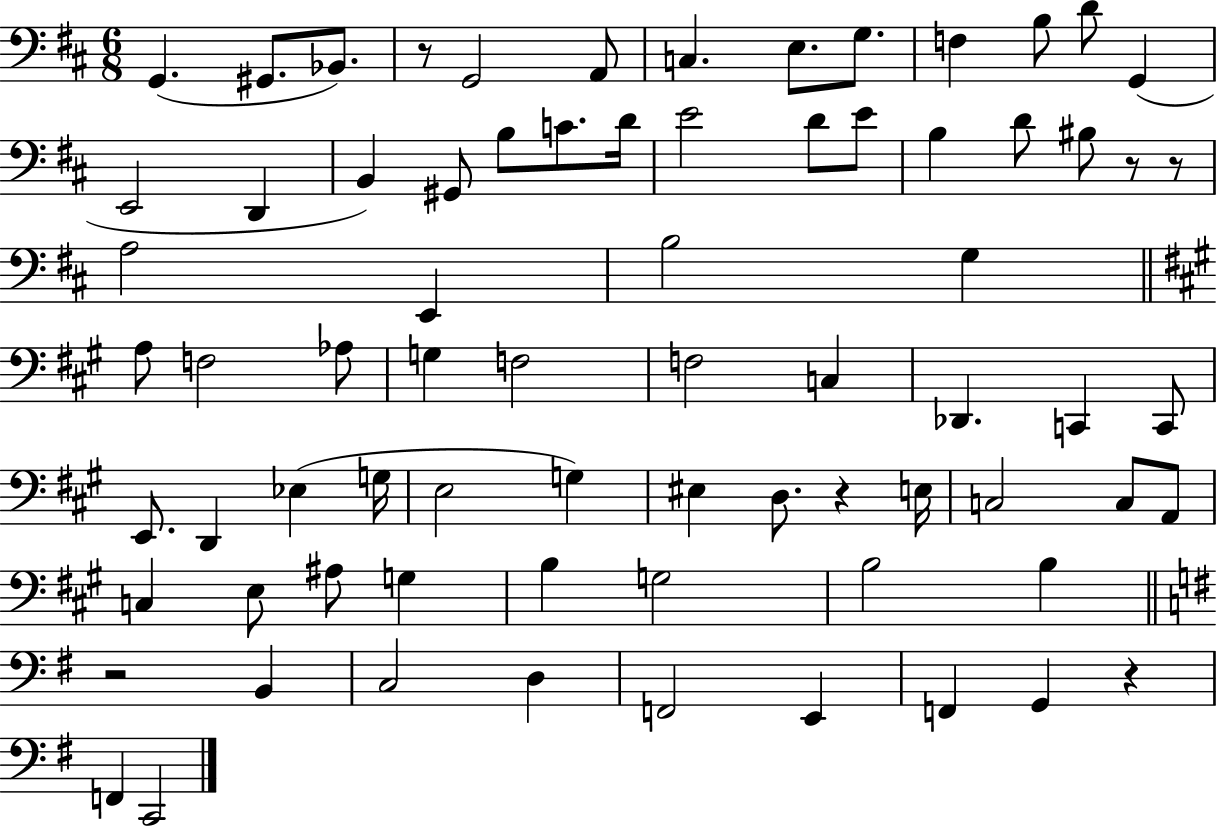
G2/q. G#2/e. Bb2/e. R/e G2/h A2/e C3/q. E3/e. G3/e. F3/q B3/e D4/e G2/q E2/h D2/q B2/q G#2/e B3/e C4/e. D4/s E4/h D4/e E4/e B3/q D4/e B#3/e R/e R/e A3/h E2/q B3/h G3/q A3/e F3/h Ab3/e G3/q F3/h F3/h C3/q Db2/q. C2/q C2/e E2/e. D2/q Eb3/q G3/s E3/h G3/q E#3/q D3/e. R/q E3/s C3/h C3/e A2/e C3/q E3/e A#3/e G3/q B3/q G3/h B3/h B3/q R/h B2/q C3/h D3/q F2/h E2/q F2/q G2/q R/q F2/q C2/h